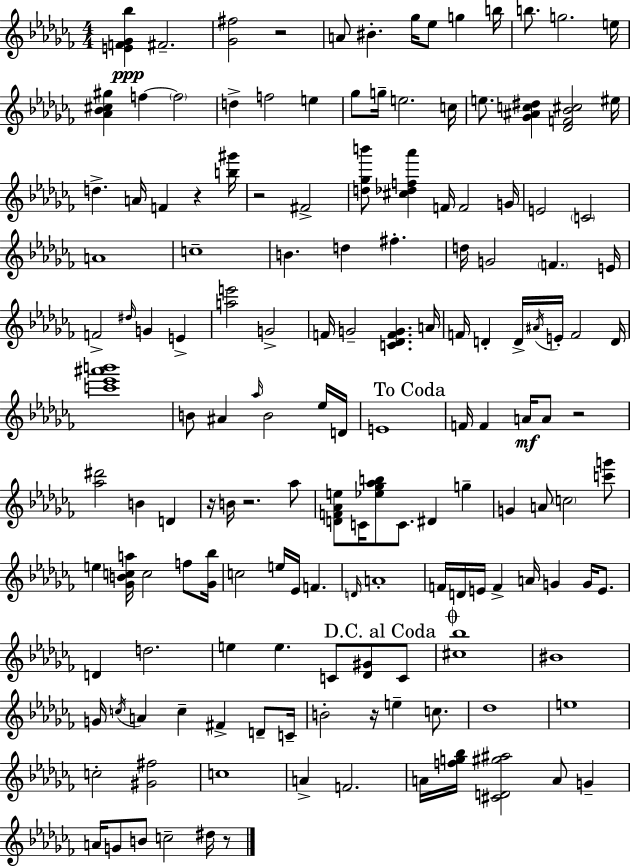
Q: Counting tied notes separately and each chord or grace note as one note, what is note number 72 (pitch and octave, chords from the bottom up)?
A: E4